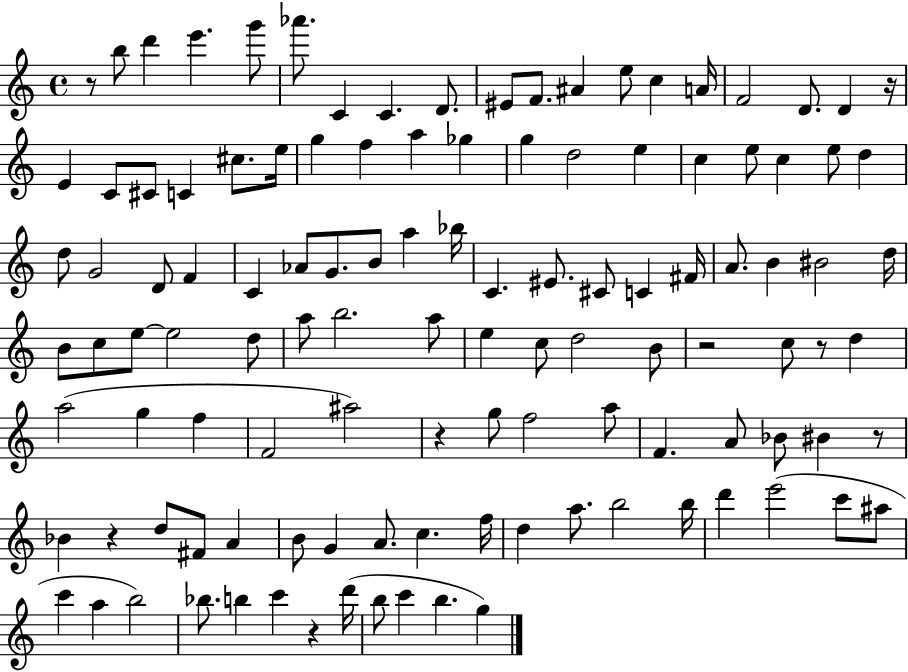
R/e B5/e D6/q E6/q. G6/e Ab6/e. C4/q C4/q. D4/e. E#4/e F4/e. A#4/q E5/e C5/q A4/s F4/h D4/e. D4/q R/s E4/q C4/e C#4/e C4/q C#5/e. E5/s G5/q F5/q A5/q Gb5/q G5/q D5/h E5/q C5/q E5/e C5/q E5/e D5/q D5/e G4/h D4/e F4/q C4/q Ab4/e G4/e. B4/e A5/q Bb5/s C4/q. E#4/e. C#4/e C4/q F#4/s A4/e. B4/q B#4/h D5/s B4/e C5/e E5/e E5/h D5/e A5/e B5/h. A5/e E5/q C5/e D5/h B4/e R/h C5/e R/e D5/q A5/h G5/q F5/q F4/h A#5/h R/q G5/e F5/h A5/e F4/q. A4/e Bb4/e B#4/q R/e Bb4/q R/q D5/e F#4/e A4/q B4/e G4/q A4/e. C5/q. F5/s D5/q A5/e. B5/h B5/s D6/q E6/h C6/e A#5/e C6/q A5/q B5/h Bb5/e. B5/q C6/q R/q D6/s B5/e C6/q B5/q. G5/q